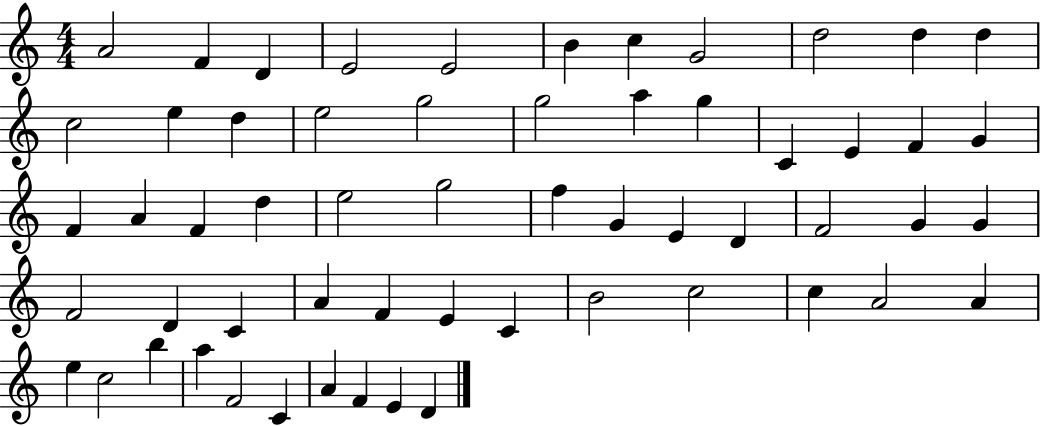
A4/h F4/q D4/q E4/h E4/h B4/q C5/q G4/h D5/h D5/q D5/q C5/h E5/q D5/q E5/h G5/h G5/h A5/q G5/q C4/q E4/q F4/q G4/q F4/q A4/q F4/q D5/q E5/h G5/h F5/q G4/q E4/q D4/q F4/h G4/q G4/q F4/h D4/q C4/q A4/q F4/q E4/q C4/q B4/h C5/h C5/q A4/h A4/q E5/q C5/h B5/q A5/q F4/h C4/q A4/q F4/q E4/q D4/q